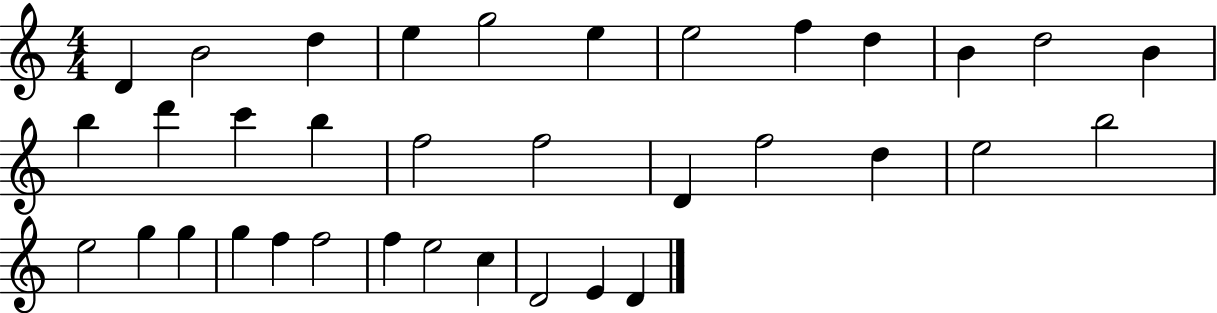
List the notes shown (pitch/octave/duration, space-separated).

D4/q B4/h D5/q E5/q G5/h E5/q E5/h F5/q D5/q B4/q D5/h B4/q B5/q D6/q C6/q B5/q F5/h F5/h D4/q F5/h D5/q E5/h B5/h E5/h G5/q G5/q G5/q F5/q F5/h F5/q E5/h C5/q D4/h E4/q D4/q